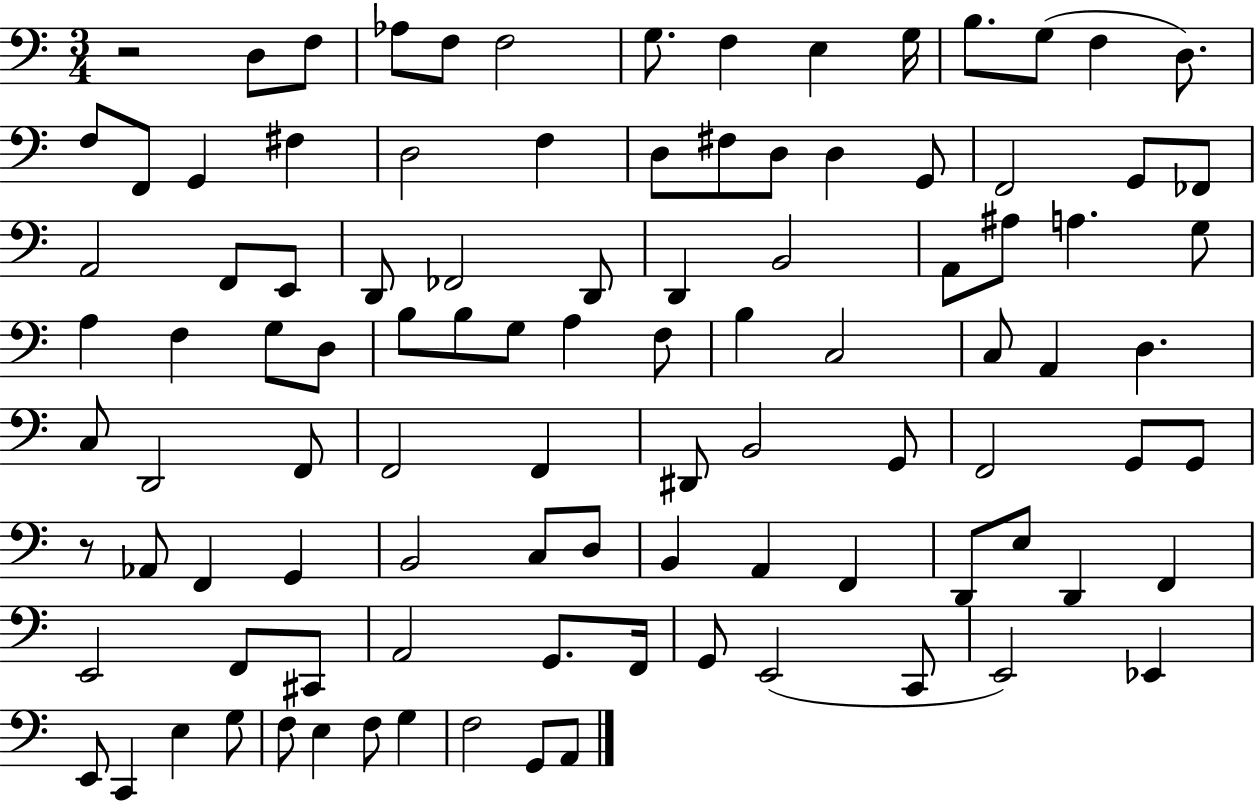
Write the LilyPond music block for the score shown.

{
  \clef bass
  \numericTimeSignature
  \time 3/4
  \key c \major
  r2 d8 f8 | aes8 f8 f2 | g8. f4 e4 g16 | b8. g8( f4 d8.) | \break f8 f,8 g,4 fis4 | d2 f4 | d8 fis8 d8 d4 g,8 | f,2 g,8 fes,8 | \break a,2 f,8 e,8 | d,8 fes,2 d,8 | d,4 b,2 | a,8 ais8 a4. g8 | \break a4 f4 g8 d8 | b8 b8 g8 a4 f8 | b4 c2 | c8 a,4 d4. | \break c8 d,2 f,8 | f,2 f,4 | dis,8 b,2 g,8 | f,2 g,8 g,8 | \break r8 aes,8 f,4 g,4 | b,2 c8 d8 | b,4 a,4 f,4 | d,8 e8 d,4 f,4 | \break e,2 f,8 cis,8 | a,2 g,8. f,16 | g,8 e,2( c,8 | e,2) ees,4 | \break e,8 c,4 e4 g8 | f8 e4 f8 g4 | f2 g,8 a,8 | \bar "|."
}